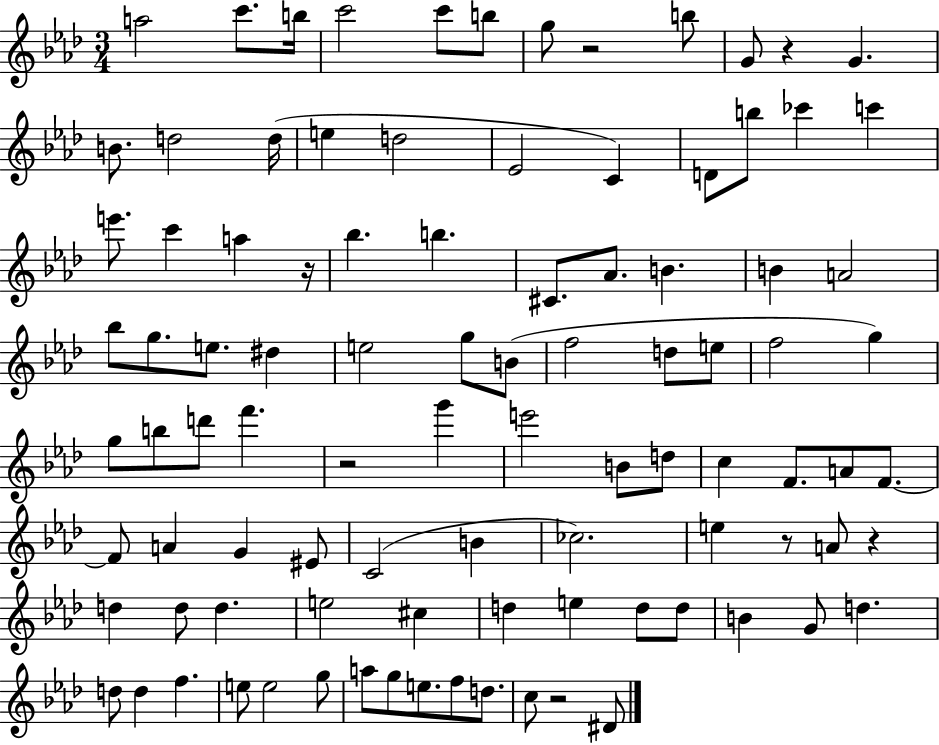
A5/h C6/e. B5/s C6/h C6/e B5/e G5/e R/h B5/e G4/e R/q G4/q. B4/e. D5/h D5/s E5/q D5/h Eb4/h C4/q D4/e B5/e Cb6/q C6/q E6/e. C6/q A5/q R/s Bb5/q. B5/q. C#4/e. Ab4/e. B4/q. B4/q A4/h Bb5/e G5/e. E5/e. D#5/q E5/h G5/e B4/e F5/h D5/e E5/e F5/h G5/q G5/e B5/e D6/e F6/q. R/h G6/q E6/h B4/e D5/e C5/q F4/e. A4/e F4/e. F4/e A4/q G4/q E#4/e C4/h B4/q Cb5/h. E5/q R/e A4/e R/q D5/q D5/e D5/q. E5/h C#5/q D5/q E5/q D5/e D5/e B4/q G4/e D5/q. D5/e D5/q F5/q. E5/e E5/h G5/e A5/e G5/e E5/e. F5/e D5/e. C5/e R/h D#4/e